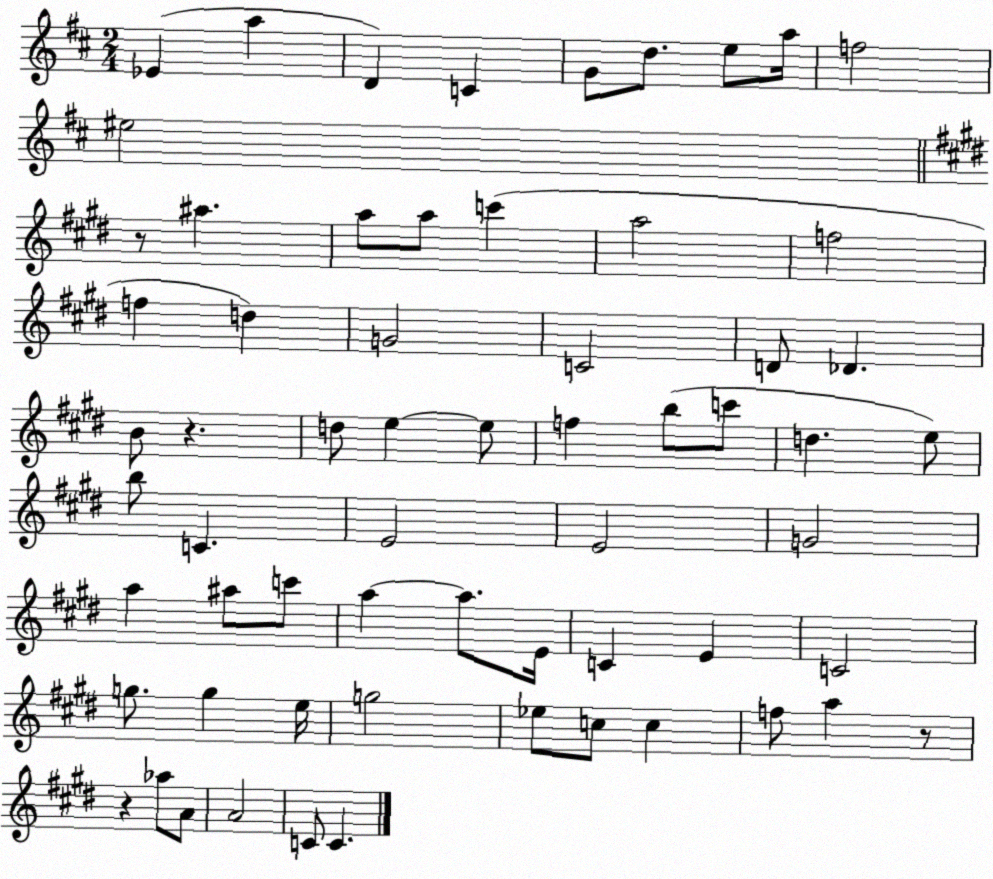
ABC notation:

X:1
T:
M:2/4
L:1/8
K:D
(_E2 a2 | D2) =C2 | G d3/2 e a/2 | =f4 |
^e4 ||
K:E
z ^a3 | a a (=c'2 | a4 | =f4 |
=f2 =d2) | =G4 | =C4 | =D _D3 |
B z3 | =d e2- e | =f2 (b =c' | =d3 e) |
b =C3 | E4 | E4 | =G4 |
a2 ^a =c' | a2- a3/2 E/2 | =C2 E2 | =C4 |
=g3/2 =g2 e/2 | =g4 | _e =c =c2 | =f a2 z |
z2 _a =A | A4 | =C =C3 |]